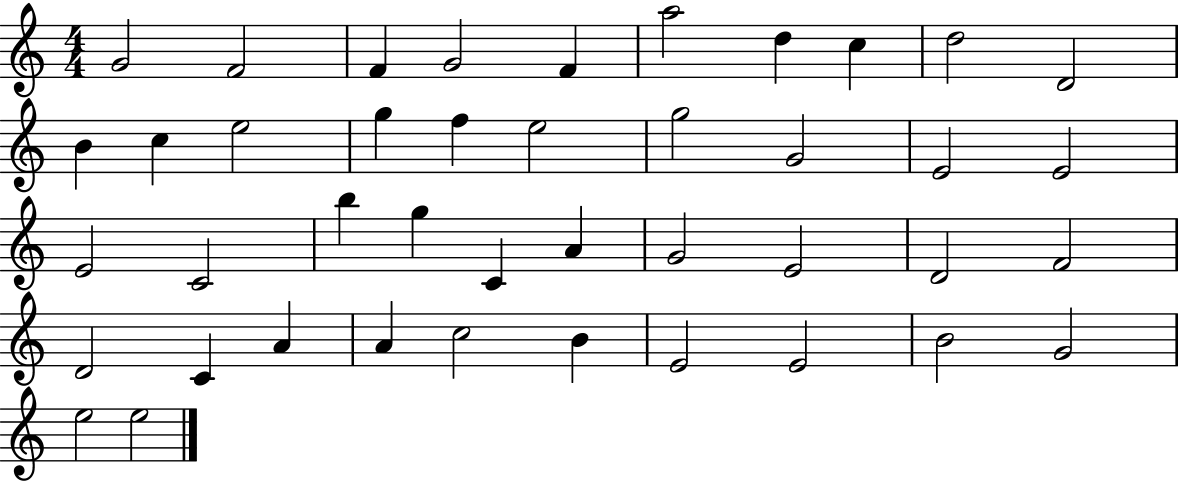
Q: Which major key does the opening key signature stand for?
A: C major